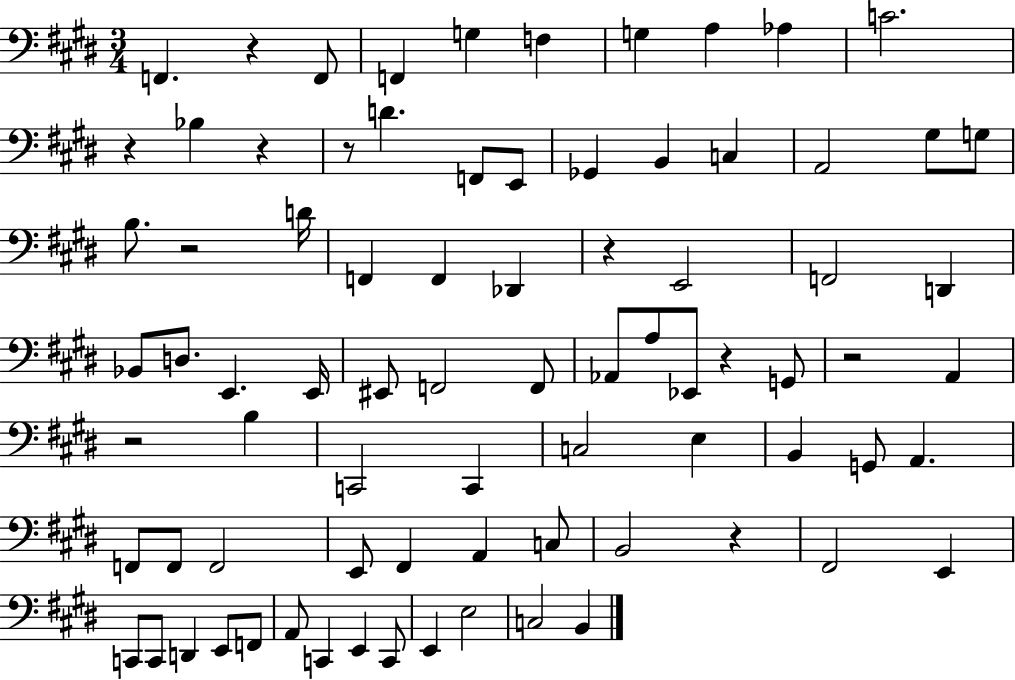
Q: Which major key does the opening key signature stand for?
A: E major